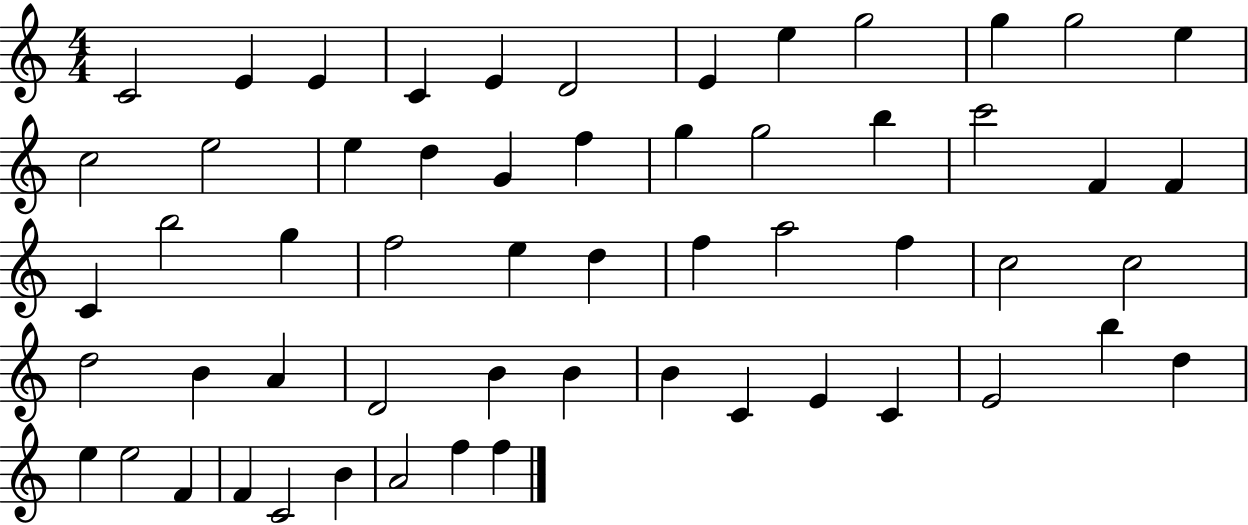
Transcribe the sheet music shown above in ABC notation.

X:1
T:
M:4/4
L:1/8
K:C
C4 E2 E2 | C2 E2 D4 | E2 e2 g4 | g2 g4 e2 |
c4 e4 | e2 d2 G2 f2 | g2 g4 b2 | c'4 F2 F2 |
C2 b4 g2 | f4 e2 d2 | f2 a4 f2 | c4 c4 |
d4 B2 A2 | D4 B2 B2 | B2 C2 E2 C2 | E4 b2 d2 |
e2 e4 F2 | F2 C4 B2 | A4 f2 f2 |]